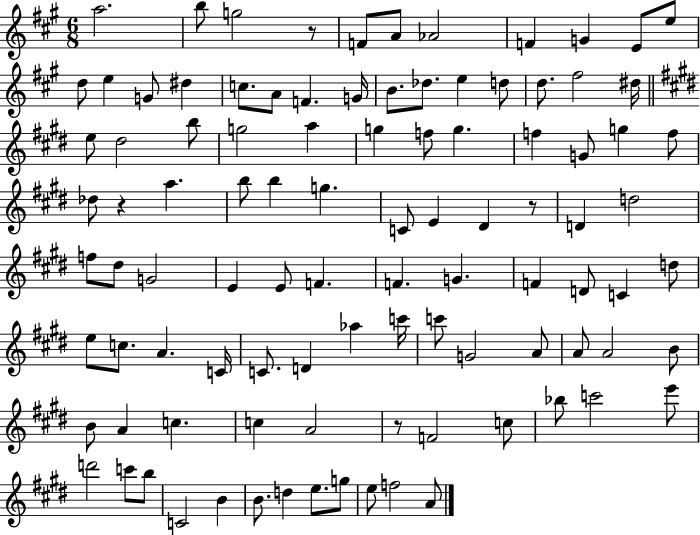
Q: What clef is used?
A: treble